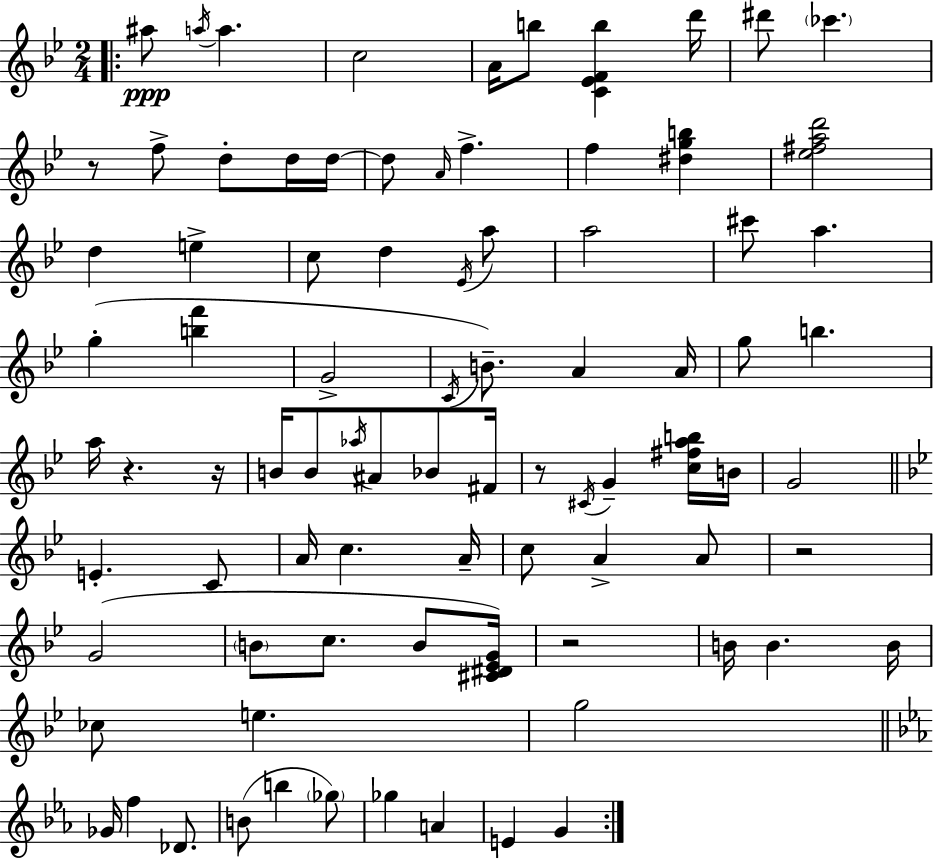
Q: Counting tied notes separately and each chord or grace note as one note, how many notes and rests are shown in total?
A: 85